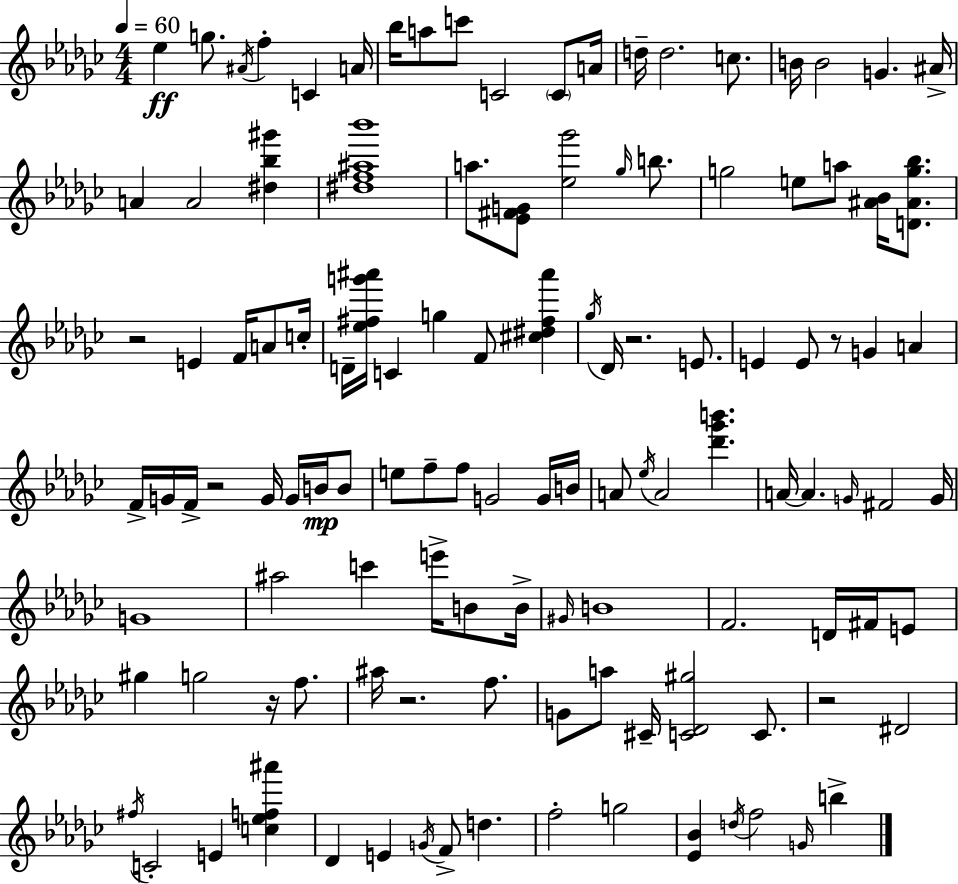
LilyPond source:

{
  \clef treble
  \numericTimeSignature
  \time 4/4
  \key ees \minor
  \tempo 4 = 60
  ees''4\ff g''8. \acciaccatura { ais'16 } f''4-. c'4 a'16 | bes''16 a''8 c'''8 c'2 \parenthesize c'8 a'16 | d''16-- d''2. c''8. | b'16 b'2 g'4. ais'16-> | \break a'4 a'2 <dis'' bes'' gis'''>4 | <dis'' f'' ais'' bes'''>1 | a''8. <ees' fis' g'>8 <ees'' ges'''>2 \grace { ges''16 } b''8. | g''2 e''8 a''8 <ais' bes'>16 <d' ais' g'' bes''>8. | \break r2 e'4 f'16 a'8 c''16-. | d'16-- <ees'' fis'' g''' ais'''>16 c'4 g''4 f'8 <cis'' dis'' fis'' ais'''>4 | \acciaccatura { ges''16 } des'16 r2. e'8. | e'4 e'8 r8 g'4 a'4 | \break f'16-> g'16 f'16-> r2 g'16 g'16 b'16\mp b'8 | e''8 f''8-- f''8 g'2 g'16 b'16 | a'8 \acciaccatura { ees''16 } a'2 <des''' ges''' b'''>4. | a'16~ a'4. \grace { g'16 } fis'2 g'16 | \break g'1 | ais''2 c'''4 e'''16-> b'8 b'16-> | \grace { gis'16 } b'1 | f'2. d'16 fis'16 e'8 | \break gis''4 g''2 r16 f''8. | ais''16 r2. f''8. | g'8 a''8 cis'16-- <c' des' gis''>2 c'8. | r2 dis'2 | \break \acciaccatura { fis''16 } c'2-. e'4 <c'' ees'' f'' ais'''>4 | des'4 e'4 \acciaccatura { g'16 } f'8-> d''4. | f''2-. g''2 | <ees' bes'>4 \acciaccatura { d''16 } f''2 \grace { g'16 } b''4-> | \break \bar "|."
}